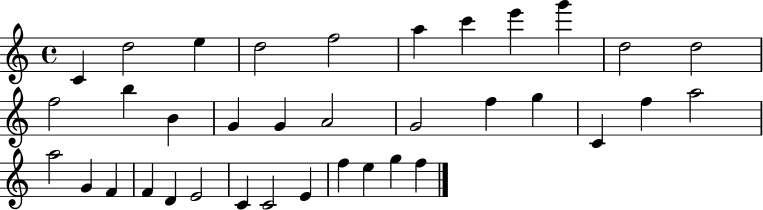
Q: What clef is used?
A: treble